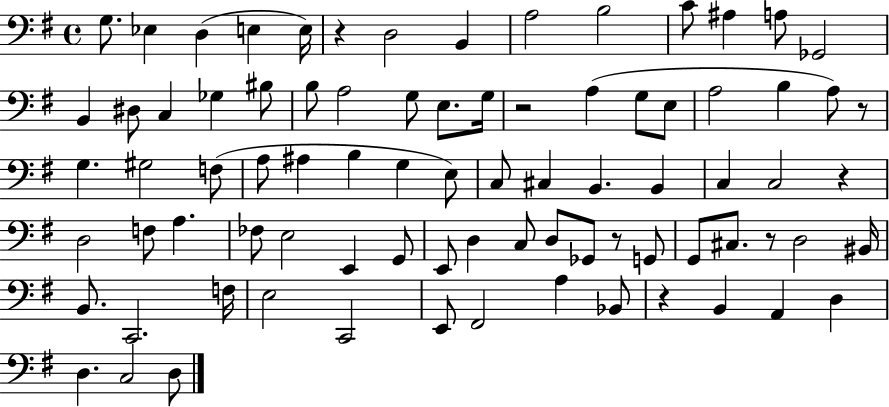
{
  \clef bass
  \time 4/4
  \defaultTimeSignature
  \key g \major
  g8. ees4 d4( e4 e16) | r4 d2 b,4 | a2 b2 | c'8 ais4 a8 ges,2 | \break b,4 dis8 c4 ges4 bis8 | b8 a2 g8 e8. g16 | r2 a4( g8 e8 | a2 b4 a8) r8 | \break g4. gis2 f8( | a8 ais4 b4 g4 e8) | c8 cis4 b,4. b,4 | c4 c2 r4 | \break d2 f8 a4. | fes8 e2 e,4 g,8 | e,8 d4 c8 d8 ges,8 r8 g,8 | g,8 cis8. r8 d2 bis,16 | \break b,8. c,2. f16 | e2 c,2 | e,8 fis,2 a4 bes,8 | r4 b,4 a,4 d4 | \break d4. c2 d8 | \bar "|."
}